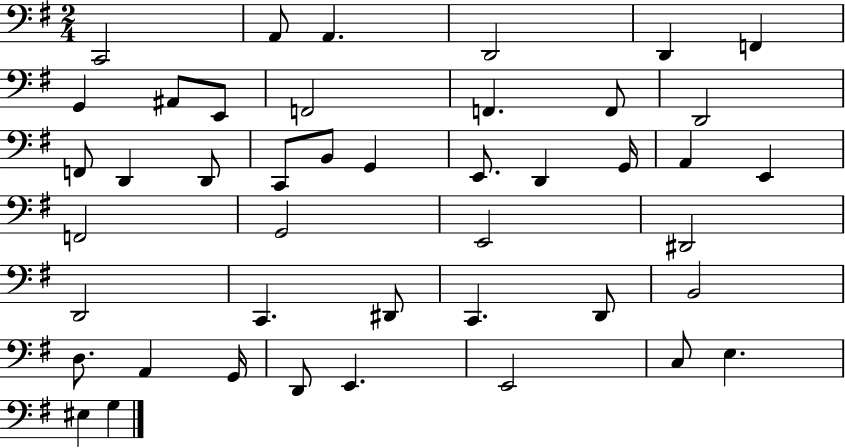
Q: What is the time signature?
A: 2/4